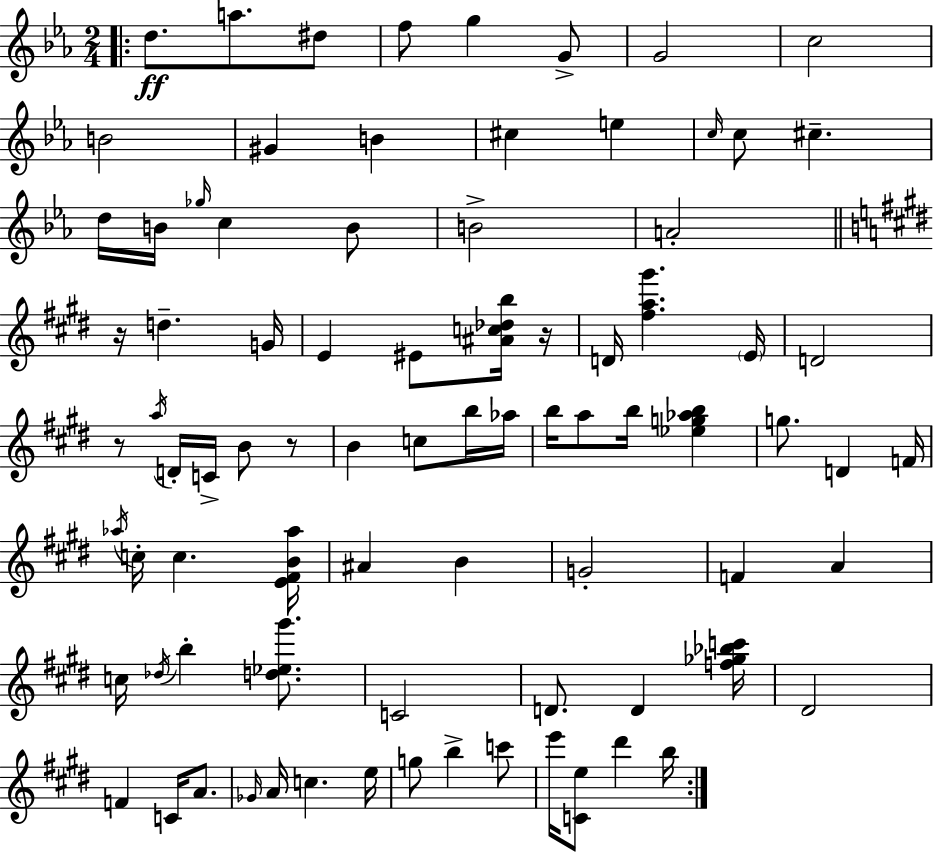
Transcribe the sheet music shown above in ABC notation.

X:1
T:
M:2/4
L:1/8
K:Cm
|: !ff!d3/2 =a3/2 ^d | f g2 !accent!G | G4 | c4 |
=B4 | ^G2 =B2 | ^c2 =e2 | {c/2} c !tenuto!^c3 |
d/2 =B/2 {_g/2} c2 =B | !accent!=B4 | .=A4 ||
K:E
z/2 !tenuto!=d3 =G/2 | E2 ^E [^A=c_db]/2 z/2 | =D/2 [fag']3 E/2 | =D4 |
z {/a/2} .=D/2 !accent!=C/2 B z | B2 =c b/2 _a/2 | b/2 a b/2 [_e=g_ab]2 | =g3/2 =D2 =F/2 |
{/_a/2} .=c/2 =c3 [EFB_a]/2 | ^A2 B2 | .=G4 | =F2 A2 |
=c/2 {/_d/2} .b2 [=d_eg']3/2 | =C4 | =D3/2 =D2 [=f_g_b=c']/2 | D4 |
=F2 =C/2 A3/2 | {_G/2} A/2 =c3 e/2 | =g !accent!b2 =c' | e'/2 [=Ce] d'2 b/2 :|